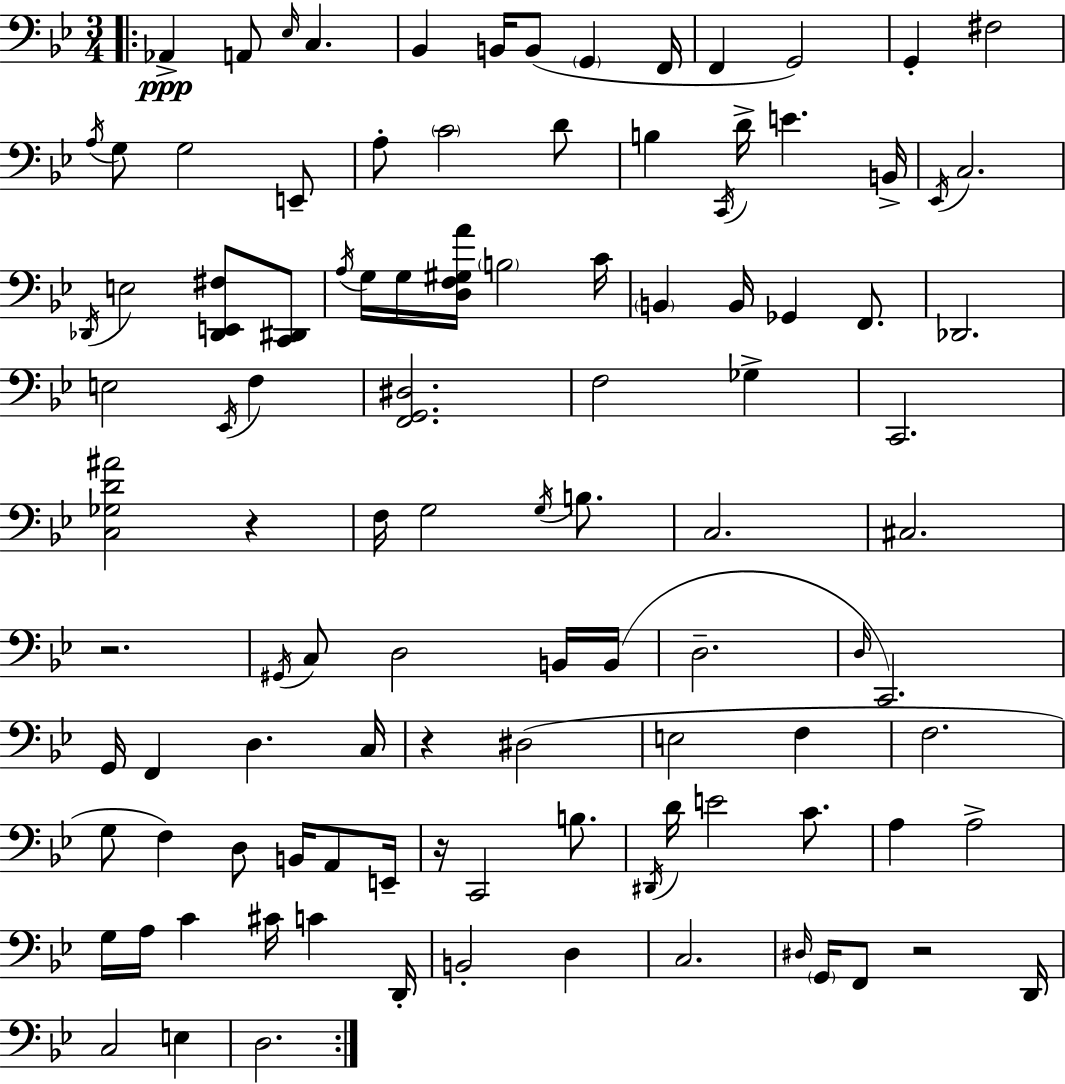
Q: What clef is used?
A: bass